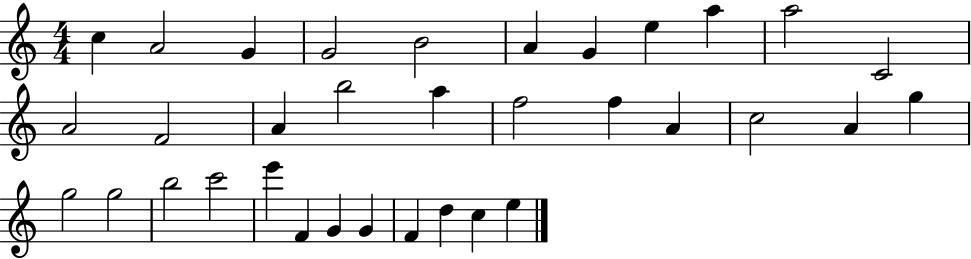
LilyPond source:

{
  \clef treble
  \numericTimeSignature
  \time 4/4
  \key c \major
  c''4 a'2 g'4 | g'2 b'2 | a'4 g'4 e''4 a''4 | a''2 c'2 | \break a'2 f'2 | a'4 b''2 a''4 | f''2 f''4 a'4 | c''2 a'4 g''4 | \break g''2 g''2 | b''2 c'''2 | e'''4 f'4 g'4 g'4 | f'4 d''4 c''4 e''4 | \break \bar "|."
}